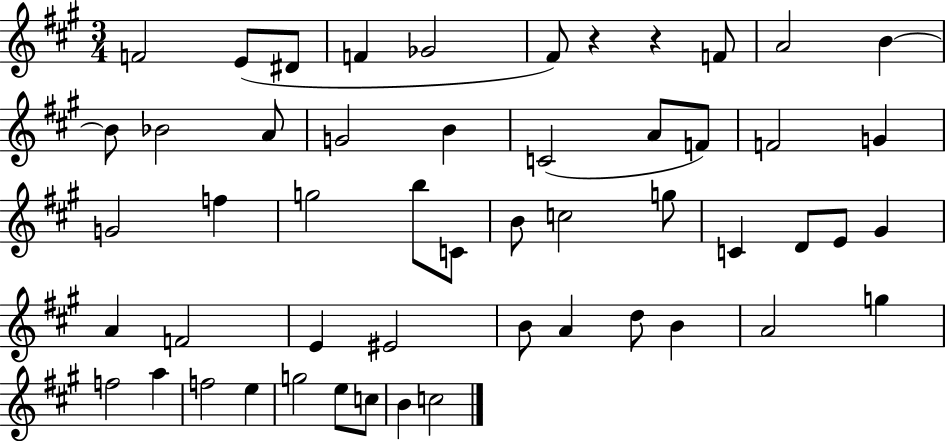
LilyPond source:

{
  \clef treble
  \numericTimeSignature
  \time 3/4
  \key a \major
  f'2 e'8( dis'8 | f'4 ges'2 | fis'8) r4 r4 f'8 | a'2 b'4~ | \break b'8 bes'2 a'8 | g'2 b'4 | c'2( a'8 f'8) | f'2 g'4 | \break g'2 f''4 | g''2 b''8 c'8 | b'8 c''2 g''8 | c'4 d'8 e'8 gis'4 | \break a'4 f'2 | e'4 eis'2 | b'8 a'4 d''8 b'4 | a'2 g''4 | \break f''2 a''4 | f''2 e''4 | g''2 e''8 c''8 | b'4 c''2 | \break \bar "|."
}